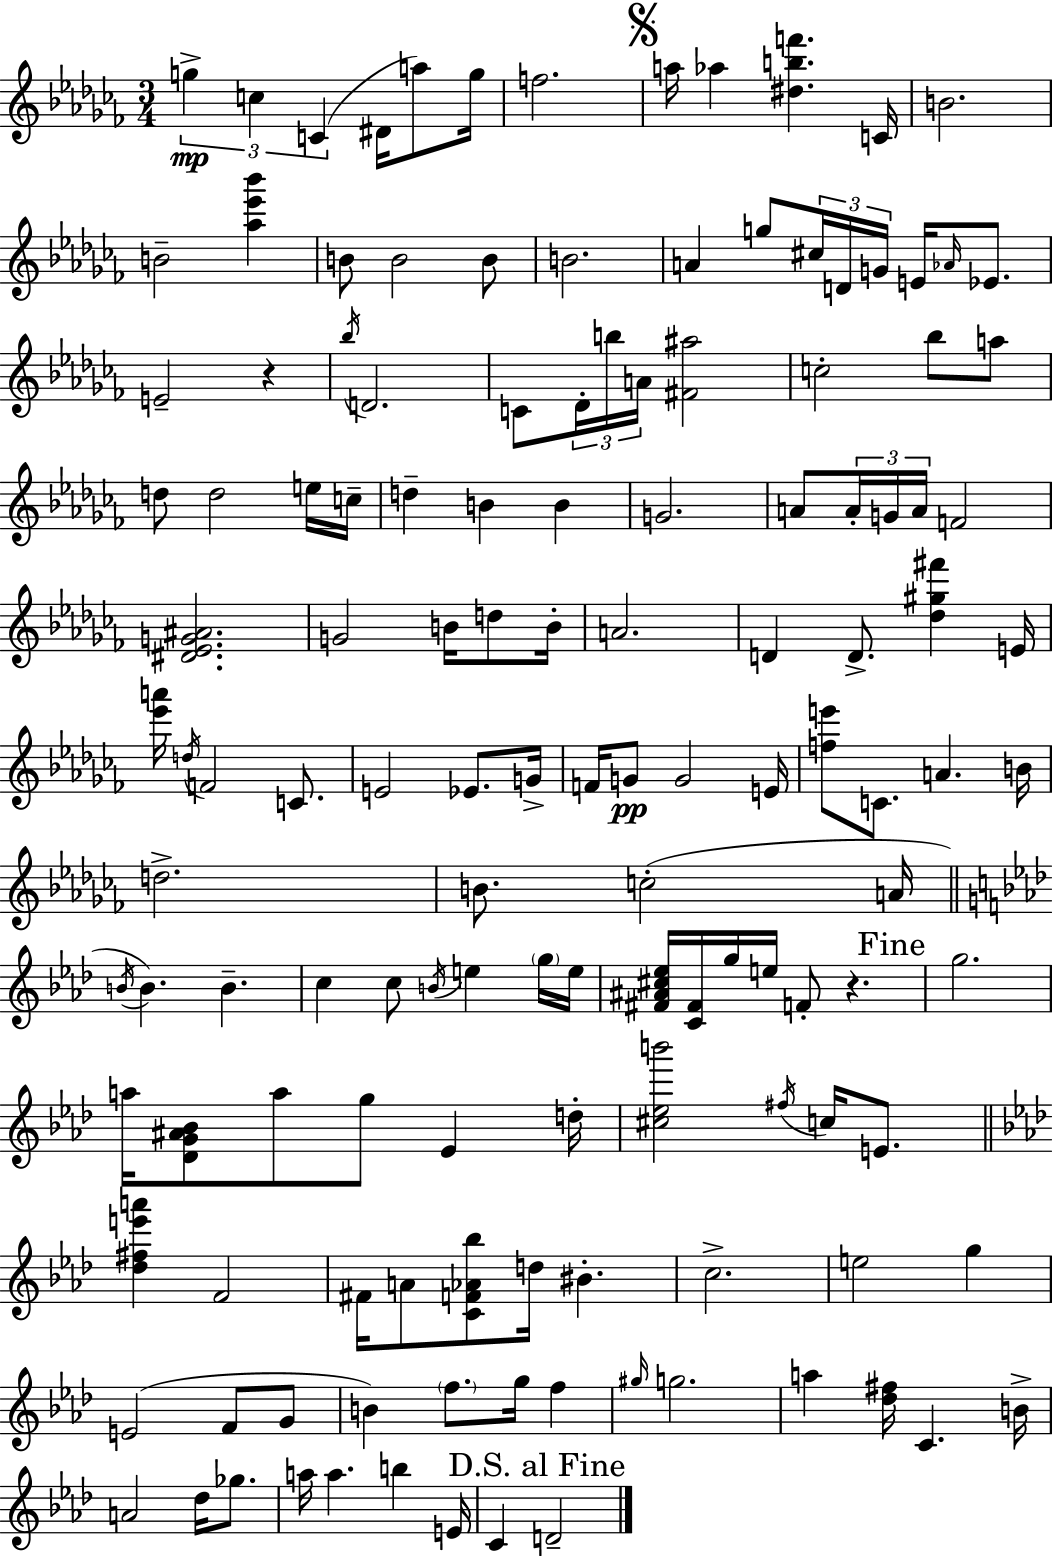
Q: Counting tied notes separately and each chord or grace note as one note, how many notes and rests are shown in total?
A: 138